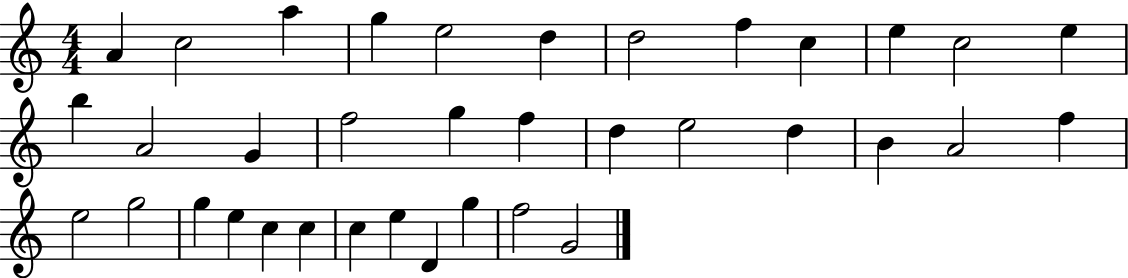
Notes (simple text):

A4/q C5/h A5/q G5/q E5/h D5/q D5/h F5/q C5/q E5/q C5/h E5/q B5/q A4/h G4/q F5/h G5/q F5/q D5/q E5/h D5/q B4/q A4/h F5/q E5/h G5/h G5/q E5/q C5/q C5/q C5/q E5/q D4/q G5/q F5/h G4/h